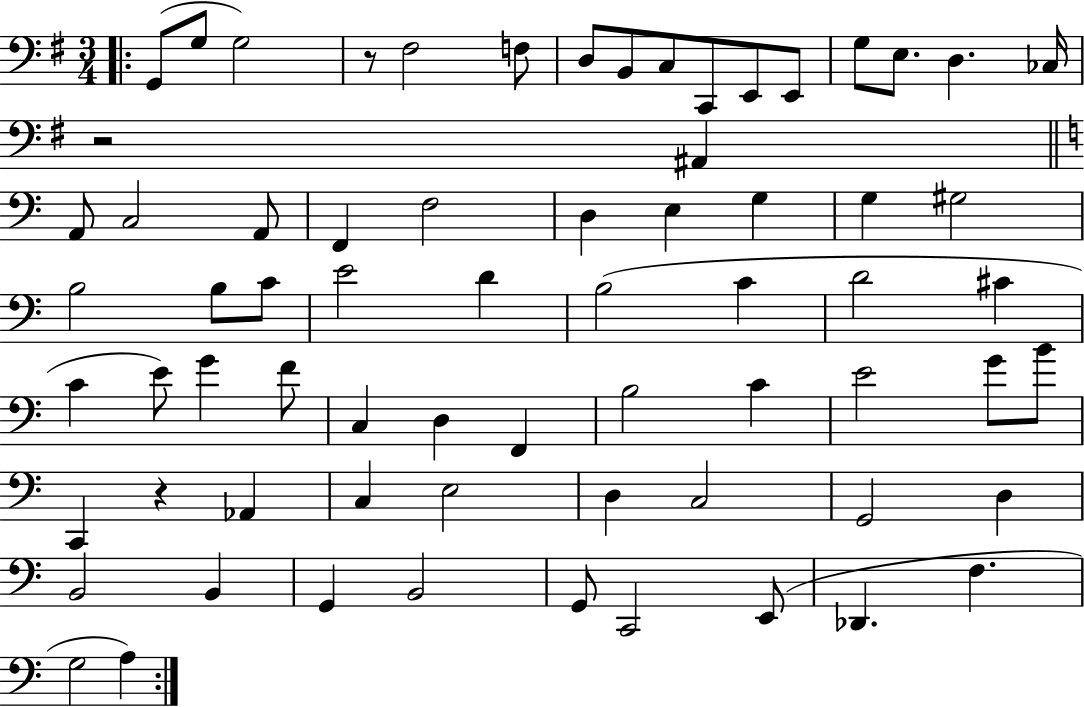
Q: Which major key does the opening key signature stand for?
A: G major